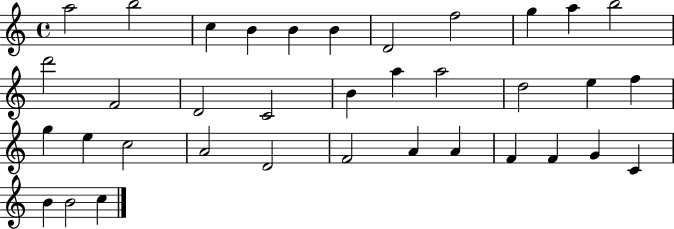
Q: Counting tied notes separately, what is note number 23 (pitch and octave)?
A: E5